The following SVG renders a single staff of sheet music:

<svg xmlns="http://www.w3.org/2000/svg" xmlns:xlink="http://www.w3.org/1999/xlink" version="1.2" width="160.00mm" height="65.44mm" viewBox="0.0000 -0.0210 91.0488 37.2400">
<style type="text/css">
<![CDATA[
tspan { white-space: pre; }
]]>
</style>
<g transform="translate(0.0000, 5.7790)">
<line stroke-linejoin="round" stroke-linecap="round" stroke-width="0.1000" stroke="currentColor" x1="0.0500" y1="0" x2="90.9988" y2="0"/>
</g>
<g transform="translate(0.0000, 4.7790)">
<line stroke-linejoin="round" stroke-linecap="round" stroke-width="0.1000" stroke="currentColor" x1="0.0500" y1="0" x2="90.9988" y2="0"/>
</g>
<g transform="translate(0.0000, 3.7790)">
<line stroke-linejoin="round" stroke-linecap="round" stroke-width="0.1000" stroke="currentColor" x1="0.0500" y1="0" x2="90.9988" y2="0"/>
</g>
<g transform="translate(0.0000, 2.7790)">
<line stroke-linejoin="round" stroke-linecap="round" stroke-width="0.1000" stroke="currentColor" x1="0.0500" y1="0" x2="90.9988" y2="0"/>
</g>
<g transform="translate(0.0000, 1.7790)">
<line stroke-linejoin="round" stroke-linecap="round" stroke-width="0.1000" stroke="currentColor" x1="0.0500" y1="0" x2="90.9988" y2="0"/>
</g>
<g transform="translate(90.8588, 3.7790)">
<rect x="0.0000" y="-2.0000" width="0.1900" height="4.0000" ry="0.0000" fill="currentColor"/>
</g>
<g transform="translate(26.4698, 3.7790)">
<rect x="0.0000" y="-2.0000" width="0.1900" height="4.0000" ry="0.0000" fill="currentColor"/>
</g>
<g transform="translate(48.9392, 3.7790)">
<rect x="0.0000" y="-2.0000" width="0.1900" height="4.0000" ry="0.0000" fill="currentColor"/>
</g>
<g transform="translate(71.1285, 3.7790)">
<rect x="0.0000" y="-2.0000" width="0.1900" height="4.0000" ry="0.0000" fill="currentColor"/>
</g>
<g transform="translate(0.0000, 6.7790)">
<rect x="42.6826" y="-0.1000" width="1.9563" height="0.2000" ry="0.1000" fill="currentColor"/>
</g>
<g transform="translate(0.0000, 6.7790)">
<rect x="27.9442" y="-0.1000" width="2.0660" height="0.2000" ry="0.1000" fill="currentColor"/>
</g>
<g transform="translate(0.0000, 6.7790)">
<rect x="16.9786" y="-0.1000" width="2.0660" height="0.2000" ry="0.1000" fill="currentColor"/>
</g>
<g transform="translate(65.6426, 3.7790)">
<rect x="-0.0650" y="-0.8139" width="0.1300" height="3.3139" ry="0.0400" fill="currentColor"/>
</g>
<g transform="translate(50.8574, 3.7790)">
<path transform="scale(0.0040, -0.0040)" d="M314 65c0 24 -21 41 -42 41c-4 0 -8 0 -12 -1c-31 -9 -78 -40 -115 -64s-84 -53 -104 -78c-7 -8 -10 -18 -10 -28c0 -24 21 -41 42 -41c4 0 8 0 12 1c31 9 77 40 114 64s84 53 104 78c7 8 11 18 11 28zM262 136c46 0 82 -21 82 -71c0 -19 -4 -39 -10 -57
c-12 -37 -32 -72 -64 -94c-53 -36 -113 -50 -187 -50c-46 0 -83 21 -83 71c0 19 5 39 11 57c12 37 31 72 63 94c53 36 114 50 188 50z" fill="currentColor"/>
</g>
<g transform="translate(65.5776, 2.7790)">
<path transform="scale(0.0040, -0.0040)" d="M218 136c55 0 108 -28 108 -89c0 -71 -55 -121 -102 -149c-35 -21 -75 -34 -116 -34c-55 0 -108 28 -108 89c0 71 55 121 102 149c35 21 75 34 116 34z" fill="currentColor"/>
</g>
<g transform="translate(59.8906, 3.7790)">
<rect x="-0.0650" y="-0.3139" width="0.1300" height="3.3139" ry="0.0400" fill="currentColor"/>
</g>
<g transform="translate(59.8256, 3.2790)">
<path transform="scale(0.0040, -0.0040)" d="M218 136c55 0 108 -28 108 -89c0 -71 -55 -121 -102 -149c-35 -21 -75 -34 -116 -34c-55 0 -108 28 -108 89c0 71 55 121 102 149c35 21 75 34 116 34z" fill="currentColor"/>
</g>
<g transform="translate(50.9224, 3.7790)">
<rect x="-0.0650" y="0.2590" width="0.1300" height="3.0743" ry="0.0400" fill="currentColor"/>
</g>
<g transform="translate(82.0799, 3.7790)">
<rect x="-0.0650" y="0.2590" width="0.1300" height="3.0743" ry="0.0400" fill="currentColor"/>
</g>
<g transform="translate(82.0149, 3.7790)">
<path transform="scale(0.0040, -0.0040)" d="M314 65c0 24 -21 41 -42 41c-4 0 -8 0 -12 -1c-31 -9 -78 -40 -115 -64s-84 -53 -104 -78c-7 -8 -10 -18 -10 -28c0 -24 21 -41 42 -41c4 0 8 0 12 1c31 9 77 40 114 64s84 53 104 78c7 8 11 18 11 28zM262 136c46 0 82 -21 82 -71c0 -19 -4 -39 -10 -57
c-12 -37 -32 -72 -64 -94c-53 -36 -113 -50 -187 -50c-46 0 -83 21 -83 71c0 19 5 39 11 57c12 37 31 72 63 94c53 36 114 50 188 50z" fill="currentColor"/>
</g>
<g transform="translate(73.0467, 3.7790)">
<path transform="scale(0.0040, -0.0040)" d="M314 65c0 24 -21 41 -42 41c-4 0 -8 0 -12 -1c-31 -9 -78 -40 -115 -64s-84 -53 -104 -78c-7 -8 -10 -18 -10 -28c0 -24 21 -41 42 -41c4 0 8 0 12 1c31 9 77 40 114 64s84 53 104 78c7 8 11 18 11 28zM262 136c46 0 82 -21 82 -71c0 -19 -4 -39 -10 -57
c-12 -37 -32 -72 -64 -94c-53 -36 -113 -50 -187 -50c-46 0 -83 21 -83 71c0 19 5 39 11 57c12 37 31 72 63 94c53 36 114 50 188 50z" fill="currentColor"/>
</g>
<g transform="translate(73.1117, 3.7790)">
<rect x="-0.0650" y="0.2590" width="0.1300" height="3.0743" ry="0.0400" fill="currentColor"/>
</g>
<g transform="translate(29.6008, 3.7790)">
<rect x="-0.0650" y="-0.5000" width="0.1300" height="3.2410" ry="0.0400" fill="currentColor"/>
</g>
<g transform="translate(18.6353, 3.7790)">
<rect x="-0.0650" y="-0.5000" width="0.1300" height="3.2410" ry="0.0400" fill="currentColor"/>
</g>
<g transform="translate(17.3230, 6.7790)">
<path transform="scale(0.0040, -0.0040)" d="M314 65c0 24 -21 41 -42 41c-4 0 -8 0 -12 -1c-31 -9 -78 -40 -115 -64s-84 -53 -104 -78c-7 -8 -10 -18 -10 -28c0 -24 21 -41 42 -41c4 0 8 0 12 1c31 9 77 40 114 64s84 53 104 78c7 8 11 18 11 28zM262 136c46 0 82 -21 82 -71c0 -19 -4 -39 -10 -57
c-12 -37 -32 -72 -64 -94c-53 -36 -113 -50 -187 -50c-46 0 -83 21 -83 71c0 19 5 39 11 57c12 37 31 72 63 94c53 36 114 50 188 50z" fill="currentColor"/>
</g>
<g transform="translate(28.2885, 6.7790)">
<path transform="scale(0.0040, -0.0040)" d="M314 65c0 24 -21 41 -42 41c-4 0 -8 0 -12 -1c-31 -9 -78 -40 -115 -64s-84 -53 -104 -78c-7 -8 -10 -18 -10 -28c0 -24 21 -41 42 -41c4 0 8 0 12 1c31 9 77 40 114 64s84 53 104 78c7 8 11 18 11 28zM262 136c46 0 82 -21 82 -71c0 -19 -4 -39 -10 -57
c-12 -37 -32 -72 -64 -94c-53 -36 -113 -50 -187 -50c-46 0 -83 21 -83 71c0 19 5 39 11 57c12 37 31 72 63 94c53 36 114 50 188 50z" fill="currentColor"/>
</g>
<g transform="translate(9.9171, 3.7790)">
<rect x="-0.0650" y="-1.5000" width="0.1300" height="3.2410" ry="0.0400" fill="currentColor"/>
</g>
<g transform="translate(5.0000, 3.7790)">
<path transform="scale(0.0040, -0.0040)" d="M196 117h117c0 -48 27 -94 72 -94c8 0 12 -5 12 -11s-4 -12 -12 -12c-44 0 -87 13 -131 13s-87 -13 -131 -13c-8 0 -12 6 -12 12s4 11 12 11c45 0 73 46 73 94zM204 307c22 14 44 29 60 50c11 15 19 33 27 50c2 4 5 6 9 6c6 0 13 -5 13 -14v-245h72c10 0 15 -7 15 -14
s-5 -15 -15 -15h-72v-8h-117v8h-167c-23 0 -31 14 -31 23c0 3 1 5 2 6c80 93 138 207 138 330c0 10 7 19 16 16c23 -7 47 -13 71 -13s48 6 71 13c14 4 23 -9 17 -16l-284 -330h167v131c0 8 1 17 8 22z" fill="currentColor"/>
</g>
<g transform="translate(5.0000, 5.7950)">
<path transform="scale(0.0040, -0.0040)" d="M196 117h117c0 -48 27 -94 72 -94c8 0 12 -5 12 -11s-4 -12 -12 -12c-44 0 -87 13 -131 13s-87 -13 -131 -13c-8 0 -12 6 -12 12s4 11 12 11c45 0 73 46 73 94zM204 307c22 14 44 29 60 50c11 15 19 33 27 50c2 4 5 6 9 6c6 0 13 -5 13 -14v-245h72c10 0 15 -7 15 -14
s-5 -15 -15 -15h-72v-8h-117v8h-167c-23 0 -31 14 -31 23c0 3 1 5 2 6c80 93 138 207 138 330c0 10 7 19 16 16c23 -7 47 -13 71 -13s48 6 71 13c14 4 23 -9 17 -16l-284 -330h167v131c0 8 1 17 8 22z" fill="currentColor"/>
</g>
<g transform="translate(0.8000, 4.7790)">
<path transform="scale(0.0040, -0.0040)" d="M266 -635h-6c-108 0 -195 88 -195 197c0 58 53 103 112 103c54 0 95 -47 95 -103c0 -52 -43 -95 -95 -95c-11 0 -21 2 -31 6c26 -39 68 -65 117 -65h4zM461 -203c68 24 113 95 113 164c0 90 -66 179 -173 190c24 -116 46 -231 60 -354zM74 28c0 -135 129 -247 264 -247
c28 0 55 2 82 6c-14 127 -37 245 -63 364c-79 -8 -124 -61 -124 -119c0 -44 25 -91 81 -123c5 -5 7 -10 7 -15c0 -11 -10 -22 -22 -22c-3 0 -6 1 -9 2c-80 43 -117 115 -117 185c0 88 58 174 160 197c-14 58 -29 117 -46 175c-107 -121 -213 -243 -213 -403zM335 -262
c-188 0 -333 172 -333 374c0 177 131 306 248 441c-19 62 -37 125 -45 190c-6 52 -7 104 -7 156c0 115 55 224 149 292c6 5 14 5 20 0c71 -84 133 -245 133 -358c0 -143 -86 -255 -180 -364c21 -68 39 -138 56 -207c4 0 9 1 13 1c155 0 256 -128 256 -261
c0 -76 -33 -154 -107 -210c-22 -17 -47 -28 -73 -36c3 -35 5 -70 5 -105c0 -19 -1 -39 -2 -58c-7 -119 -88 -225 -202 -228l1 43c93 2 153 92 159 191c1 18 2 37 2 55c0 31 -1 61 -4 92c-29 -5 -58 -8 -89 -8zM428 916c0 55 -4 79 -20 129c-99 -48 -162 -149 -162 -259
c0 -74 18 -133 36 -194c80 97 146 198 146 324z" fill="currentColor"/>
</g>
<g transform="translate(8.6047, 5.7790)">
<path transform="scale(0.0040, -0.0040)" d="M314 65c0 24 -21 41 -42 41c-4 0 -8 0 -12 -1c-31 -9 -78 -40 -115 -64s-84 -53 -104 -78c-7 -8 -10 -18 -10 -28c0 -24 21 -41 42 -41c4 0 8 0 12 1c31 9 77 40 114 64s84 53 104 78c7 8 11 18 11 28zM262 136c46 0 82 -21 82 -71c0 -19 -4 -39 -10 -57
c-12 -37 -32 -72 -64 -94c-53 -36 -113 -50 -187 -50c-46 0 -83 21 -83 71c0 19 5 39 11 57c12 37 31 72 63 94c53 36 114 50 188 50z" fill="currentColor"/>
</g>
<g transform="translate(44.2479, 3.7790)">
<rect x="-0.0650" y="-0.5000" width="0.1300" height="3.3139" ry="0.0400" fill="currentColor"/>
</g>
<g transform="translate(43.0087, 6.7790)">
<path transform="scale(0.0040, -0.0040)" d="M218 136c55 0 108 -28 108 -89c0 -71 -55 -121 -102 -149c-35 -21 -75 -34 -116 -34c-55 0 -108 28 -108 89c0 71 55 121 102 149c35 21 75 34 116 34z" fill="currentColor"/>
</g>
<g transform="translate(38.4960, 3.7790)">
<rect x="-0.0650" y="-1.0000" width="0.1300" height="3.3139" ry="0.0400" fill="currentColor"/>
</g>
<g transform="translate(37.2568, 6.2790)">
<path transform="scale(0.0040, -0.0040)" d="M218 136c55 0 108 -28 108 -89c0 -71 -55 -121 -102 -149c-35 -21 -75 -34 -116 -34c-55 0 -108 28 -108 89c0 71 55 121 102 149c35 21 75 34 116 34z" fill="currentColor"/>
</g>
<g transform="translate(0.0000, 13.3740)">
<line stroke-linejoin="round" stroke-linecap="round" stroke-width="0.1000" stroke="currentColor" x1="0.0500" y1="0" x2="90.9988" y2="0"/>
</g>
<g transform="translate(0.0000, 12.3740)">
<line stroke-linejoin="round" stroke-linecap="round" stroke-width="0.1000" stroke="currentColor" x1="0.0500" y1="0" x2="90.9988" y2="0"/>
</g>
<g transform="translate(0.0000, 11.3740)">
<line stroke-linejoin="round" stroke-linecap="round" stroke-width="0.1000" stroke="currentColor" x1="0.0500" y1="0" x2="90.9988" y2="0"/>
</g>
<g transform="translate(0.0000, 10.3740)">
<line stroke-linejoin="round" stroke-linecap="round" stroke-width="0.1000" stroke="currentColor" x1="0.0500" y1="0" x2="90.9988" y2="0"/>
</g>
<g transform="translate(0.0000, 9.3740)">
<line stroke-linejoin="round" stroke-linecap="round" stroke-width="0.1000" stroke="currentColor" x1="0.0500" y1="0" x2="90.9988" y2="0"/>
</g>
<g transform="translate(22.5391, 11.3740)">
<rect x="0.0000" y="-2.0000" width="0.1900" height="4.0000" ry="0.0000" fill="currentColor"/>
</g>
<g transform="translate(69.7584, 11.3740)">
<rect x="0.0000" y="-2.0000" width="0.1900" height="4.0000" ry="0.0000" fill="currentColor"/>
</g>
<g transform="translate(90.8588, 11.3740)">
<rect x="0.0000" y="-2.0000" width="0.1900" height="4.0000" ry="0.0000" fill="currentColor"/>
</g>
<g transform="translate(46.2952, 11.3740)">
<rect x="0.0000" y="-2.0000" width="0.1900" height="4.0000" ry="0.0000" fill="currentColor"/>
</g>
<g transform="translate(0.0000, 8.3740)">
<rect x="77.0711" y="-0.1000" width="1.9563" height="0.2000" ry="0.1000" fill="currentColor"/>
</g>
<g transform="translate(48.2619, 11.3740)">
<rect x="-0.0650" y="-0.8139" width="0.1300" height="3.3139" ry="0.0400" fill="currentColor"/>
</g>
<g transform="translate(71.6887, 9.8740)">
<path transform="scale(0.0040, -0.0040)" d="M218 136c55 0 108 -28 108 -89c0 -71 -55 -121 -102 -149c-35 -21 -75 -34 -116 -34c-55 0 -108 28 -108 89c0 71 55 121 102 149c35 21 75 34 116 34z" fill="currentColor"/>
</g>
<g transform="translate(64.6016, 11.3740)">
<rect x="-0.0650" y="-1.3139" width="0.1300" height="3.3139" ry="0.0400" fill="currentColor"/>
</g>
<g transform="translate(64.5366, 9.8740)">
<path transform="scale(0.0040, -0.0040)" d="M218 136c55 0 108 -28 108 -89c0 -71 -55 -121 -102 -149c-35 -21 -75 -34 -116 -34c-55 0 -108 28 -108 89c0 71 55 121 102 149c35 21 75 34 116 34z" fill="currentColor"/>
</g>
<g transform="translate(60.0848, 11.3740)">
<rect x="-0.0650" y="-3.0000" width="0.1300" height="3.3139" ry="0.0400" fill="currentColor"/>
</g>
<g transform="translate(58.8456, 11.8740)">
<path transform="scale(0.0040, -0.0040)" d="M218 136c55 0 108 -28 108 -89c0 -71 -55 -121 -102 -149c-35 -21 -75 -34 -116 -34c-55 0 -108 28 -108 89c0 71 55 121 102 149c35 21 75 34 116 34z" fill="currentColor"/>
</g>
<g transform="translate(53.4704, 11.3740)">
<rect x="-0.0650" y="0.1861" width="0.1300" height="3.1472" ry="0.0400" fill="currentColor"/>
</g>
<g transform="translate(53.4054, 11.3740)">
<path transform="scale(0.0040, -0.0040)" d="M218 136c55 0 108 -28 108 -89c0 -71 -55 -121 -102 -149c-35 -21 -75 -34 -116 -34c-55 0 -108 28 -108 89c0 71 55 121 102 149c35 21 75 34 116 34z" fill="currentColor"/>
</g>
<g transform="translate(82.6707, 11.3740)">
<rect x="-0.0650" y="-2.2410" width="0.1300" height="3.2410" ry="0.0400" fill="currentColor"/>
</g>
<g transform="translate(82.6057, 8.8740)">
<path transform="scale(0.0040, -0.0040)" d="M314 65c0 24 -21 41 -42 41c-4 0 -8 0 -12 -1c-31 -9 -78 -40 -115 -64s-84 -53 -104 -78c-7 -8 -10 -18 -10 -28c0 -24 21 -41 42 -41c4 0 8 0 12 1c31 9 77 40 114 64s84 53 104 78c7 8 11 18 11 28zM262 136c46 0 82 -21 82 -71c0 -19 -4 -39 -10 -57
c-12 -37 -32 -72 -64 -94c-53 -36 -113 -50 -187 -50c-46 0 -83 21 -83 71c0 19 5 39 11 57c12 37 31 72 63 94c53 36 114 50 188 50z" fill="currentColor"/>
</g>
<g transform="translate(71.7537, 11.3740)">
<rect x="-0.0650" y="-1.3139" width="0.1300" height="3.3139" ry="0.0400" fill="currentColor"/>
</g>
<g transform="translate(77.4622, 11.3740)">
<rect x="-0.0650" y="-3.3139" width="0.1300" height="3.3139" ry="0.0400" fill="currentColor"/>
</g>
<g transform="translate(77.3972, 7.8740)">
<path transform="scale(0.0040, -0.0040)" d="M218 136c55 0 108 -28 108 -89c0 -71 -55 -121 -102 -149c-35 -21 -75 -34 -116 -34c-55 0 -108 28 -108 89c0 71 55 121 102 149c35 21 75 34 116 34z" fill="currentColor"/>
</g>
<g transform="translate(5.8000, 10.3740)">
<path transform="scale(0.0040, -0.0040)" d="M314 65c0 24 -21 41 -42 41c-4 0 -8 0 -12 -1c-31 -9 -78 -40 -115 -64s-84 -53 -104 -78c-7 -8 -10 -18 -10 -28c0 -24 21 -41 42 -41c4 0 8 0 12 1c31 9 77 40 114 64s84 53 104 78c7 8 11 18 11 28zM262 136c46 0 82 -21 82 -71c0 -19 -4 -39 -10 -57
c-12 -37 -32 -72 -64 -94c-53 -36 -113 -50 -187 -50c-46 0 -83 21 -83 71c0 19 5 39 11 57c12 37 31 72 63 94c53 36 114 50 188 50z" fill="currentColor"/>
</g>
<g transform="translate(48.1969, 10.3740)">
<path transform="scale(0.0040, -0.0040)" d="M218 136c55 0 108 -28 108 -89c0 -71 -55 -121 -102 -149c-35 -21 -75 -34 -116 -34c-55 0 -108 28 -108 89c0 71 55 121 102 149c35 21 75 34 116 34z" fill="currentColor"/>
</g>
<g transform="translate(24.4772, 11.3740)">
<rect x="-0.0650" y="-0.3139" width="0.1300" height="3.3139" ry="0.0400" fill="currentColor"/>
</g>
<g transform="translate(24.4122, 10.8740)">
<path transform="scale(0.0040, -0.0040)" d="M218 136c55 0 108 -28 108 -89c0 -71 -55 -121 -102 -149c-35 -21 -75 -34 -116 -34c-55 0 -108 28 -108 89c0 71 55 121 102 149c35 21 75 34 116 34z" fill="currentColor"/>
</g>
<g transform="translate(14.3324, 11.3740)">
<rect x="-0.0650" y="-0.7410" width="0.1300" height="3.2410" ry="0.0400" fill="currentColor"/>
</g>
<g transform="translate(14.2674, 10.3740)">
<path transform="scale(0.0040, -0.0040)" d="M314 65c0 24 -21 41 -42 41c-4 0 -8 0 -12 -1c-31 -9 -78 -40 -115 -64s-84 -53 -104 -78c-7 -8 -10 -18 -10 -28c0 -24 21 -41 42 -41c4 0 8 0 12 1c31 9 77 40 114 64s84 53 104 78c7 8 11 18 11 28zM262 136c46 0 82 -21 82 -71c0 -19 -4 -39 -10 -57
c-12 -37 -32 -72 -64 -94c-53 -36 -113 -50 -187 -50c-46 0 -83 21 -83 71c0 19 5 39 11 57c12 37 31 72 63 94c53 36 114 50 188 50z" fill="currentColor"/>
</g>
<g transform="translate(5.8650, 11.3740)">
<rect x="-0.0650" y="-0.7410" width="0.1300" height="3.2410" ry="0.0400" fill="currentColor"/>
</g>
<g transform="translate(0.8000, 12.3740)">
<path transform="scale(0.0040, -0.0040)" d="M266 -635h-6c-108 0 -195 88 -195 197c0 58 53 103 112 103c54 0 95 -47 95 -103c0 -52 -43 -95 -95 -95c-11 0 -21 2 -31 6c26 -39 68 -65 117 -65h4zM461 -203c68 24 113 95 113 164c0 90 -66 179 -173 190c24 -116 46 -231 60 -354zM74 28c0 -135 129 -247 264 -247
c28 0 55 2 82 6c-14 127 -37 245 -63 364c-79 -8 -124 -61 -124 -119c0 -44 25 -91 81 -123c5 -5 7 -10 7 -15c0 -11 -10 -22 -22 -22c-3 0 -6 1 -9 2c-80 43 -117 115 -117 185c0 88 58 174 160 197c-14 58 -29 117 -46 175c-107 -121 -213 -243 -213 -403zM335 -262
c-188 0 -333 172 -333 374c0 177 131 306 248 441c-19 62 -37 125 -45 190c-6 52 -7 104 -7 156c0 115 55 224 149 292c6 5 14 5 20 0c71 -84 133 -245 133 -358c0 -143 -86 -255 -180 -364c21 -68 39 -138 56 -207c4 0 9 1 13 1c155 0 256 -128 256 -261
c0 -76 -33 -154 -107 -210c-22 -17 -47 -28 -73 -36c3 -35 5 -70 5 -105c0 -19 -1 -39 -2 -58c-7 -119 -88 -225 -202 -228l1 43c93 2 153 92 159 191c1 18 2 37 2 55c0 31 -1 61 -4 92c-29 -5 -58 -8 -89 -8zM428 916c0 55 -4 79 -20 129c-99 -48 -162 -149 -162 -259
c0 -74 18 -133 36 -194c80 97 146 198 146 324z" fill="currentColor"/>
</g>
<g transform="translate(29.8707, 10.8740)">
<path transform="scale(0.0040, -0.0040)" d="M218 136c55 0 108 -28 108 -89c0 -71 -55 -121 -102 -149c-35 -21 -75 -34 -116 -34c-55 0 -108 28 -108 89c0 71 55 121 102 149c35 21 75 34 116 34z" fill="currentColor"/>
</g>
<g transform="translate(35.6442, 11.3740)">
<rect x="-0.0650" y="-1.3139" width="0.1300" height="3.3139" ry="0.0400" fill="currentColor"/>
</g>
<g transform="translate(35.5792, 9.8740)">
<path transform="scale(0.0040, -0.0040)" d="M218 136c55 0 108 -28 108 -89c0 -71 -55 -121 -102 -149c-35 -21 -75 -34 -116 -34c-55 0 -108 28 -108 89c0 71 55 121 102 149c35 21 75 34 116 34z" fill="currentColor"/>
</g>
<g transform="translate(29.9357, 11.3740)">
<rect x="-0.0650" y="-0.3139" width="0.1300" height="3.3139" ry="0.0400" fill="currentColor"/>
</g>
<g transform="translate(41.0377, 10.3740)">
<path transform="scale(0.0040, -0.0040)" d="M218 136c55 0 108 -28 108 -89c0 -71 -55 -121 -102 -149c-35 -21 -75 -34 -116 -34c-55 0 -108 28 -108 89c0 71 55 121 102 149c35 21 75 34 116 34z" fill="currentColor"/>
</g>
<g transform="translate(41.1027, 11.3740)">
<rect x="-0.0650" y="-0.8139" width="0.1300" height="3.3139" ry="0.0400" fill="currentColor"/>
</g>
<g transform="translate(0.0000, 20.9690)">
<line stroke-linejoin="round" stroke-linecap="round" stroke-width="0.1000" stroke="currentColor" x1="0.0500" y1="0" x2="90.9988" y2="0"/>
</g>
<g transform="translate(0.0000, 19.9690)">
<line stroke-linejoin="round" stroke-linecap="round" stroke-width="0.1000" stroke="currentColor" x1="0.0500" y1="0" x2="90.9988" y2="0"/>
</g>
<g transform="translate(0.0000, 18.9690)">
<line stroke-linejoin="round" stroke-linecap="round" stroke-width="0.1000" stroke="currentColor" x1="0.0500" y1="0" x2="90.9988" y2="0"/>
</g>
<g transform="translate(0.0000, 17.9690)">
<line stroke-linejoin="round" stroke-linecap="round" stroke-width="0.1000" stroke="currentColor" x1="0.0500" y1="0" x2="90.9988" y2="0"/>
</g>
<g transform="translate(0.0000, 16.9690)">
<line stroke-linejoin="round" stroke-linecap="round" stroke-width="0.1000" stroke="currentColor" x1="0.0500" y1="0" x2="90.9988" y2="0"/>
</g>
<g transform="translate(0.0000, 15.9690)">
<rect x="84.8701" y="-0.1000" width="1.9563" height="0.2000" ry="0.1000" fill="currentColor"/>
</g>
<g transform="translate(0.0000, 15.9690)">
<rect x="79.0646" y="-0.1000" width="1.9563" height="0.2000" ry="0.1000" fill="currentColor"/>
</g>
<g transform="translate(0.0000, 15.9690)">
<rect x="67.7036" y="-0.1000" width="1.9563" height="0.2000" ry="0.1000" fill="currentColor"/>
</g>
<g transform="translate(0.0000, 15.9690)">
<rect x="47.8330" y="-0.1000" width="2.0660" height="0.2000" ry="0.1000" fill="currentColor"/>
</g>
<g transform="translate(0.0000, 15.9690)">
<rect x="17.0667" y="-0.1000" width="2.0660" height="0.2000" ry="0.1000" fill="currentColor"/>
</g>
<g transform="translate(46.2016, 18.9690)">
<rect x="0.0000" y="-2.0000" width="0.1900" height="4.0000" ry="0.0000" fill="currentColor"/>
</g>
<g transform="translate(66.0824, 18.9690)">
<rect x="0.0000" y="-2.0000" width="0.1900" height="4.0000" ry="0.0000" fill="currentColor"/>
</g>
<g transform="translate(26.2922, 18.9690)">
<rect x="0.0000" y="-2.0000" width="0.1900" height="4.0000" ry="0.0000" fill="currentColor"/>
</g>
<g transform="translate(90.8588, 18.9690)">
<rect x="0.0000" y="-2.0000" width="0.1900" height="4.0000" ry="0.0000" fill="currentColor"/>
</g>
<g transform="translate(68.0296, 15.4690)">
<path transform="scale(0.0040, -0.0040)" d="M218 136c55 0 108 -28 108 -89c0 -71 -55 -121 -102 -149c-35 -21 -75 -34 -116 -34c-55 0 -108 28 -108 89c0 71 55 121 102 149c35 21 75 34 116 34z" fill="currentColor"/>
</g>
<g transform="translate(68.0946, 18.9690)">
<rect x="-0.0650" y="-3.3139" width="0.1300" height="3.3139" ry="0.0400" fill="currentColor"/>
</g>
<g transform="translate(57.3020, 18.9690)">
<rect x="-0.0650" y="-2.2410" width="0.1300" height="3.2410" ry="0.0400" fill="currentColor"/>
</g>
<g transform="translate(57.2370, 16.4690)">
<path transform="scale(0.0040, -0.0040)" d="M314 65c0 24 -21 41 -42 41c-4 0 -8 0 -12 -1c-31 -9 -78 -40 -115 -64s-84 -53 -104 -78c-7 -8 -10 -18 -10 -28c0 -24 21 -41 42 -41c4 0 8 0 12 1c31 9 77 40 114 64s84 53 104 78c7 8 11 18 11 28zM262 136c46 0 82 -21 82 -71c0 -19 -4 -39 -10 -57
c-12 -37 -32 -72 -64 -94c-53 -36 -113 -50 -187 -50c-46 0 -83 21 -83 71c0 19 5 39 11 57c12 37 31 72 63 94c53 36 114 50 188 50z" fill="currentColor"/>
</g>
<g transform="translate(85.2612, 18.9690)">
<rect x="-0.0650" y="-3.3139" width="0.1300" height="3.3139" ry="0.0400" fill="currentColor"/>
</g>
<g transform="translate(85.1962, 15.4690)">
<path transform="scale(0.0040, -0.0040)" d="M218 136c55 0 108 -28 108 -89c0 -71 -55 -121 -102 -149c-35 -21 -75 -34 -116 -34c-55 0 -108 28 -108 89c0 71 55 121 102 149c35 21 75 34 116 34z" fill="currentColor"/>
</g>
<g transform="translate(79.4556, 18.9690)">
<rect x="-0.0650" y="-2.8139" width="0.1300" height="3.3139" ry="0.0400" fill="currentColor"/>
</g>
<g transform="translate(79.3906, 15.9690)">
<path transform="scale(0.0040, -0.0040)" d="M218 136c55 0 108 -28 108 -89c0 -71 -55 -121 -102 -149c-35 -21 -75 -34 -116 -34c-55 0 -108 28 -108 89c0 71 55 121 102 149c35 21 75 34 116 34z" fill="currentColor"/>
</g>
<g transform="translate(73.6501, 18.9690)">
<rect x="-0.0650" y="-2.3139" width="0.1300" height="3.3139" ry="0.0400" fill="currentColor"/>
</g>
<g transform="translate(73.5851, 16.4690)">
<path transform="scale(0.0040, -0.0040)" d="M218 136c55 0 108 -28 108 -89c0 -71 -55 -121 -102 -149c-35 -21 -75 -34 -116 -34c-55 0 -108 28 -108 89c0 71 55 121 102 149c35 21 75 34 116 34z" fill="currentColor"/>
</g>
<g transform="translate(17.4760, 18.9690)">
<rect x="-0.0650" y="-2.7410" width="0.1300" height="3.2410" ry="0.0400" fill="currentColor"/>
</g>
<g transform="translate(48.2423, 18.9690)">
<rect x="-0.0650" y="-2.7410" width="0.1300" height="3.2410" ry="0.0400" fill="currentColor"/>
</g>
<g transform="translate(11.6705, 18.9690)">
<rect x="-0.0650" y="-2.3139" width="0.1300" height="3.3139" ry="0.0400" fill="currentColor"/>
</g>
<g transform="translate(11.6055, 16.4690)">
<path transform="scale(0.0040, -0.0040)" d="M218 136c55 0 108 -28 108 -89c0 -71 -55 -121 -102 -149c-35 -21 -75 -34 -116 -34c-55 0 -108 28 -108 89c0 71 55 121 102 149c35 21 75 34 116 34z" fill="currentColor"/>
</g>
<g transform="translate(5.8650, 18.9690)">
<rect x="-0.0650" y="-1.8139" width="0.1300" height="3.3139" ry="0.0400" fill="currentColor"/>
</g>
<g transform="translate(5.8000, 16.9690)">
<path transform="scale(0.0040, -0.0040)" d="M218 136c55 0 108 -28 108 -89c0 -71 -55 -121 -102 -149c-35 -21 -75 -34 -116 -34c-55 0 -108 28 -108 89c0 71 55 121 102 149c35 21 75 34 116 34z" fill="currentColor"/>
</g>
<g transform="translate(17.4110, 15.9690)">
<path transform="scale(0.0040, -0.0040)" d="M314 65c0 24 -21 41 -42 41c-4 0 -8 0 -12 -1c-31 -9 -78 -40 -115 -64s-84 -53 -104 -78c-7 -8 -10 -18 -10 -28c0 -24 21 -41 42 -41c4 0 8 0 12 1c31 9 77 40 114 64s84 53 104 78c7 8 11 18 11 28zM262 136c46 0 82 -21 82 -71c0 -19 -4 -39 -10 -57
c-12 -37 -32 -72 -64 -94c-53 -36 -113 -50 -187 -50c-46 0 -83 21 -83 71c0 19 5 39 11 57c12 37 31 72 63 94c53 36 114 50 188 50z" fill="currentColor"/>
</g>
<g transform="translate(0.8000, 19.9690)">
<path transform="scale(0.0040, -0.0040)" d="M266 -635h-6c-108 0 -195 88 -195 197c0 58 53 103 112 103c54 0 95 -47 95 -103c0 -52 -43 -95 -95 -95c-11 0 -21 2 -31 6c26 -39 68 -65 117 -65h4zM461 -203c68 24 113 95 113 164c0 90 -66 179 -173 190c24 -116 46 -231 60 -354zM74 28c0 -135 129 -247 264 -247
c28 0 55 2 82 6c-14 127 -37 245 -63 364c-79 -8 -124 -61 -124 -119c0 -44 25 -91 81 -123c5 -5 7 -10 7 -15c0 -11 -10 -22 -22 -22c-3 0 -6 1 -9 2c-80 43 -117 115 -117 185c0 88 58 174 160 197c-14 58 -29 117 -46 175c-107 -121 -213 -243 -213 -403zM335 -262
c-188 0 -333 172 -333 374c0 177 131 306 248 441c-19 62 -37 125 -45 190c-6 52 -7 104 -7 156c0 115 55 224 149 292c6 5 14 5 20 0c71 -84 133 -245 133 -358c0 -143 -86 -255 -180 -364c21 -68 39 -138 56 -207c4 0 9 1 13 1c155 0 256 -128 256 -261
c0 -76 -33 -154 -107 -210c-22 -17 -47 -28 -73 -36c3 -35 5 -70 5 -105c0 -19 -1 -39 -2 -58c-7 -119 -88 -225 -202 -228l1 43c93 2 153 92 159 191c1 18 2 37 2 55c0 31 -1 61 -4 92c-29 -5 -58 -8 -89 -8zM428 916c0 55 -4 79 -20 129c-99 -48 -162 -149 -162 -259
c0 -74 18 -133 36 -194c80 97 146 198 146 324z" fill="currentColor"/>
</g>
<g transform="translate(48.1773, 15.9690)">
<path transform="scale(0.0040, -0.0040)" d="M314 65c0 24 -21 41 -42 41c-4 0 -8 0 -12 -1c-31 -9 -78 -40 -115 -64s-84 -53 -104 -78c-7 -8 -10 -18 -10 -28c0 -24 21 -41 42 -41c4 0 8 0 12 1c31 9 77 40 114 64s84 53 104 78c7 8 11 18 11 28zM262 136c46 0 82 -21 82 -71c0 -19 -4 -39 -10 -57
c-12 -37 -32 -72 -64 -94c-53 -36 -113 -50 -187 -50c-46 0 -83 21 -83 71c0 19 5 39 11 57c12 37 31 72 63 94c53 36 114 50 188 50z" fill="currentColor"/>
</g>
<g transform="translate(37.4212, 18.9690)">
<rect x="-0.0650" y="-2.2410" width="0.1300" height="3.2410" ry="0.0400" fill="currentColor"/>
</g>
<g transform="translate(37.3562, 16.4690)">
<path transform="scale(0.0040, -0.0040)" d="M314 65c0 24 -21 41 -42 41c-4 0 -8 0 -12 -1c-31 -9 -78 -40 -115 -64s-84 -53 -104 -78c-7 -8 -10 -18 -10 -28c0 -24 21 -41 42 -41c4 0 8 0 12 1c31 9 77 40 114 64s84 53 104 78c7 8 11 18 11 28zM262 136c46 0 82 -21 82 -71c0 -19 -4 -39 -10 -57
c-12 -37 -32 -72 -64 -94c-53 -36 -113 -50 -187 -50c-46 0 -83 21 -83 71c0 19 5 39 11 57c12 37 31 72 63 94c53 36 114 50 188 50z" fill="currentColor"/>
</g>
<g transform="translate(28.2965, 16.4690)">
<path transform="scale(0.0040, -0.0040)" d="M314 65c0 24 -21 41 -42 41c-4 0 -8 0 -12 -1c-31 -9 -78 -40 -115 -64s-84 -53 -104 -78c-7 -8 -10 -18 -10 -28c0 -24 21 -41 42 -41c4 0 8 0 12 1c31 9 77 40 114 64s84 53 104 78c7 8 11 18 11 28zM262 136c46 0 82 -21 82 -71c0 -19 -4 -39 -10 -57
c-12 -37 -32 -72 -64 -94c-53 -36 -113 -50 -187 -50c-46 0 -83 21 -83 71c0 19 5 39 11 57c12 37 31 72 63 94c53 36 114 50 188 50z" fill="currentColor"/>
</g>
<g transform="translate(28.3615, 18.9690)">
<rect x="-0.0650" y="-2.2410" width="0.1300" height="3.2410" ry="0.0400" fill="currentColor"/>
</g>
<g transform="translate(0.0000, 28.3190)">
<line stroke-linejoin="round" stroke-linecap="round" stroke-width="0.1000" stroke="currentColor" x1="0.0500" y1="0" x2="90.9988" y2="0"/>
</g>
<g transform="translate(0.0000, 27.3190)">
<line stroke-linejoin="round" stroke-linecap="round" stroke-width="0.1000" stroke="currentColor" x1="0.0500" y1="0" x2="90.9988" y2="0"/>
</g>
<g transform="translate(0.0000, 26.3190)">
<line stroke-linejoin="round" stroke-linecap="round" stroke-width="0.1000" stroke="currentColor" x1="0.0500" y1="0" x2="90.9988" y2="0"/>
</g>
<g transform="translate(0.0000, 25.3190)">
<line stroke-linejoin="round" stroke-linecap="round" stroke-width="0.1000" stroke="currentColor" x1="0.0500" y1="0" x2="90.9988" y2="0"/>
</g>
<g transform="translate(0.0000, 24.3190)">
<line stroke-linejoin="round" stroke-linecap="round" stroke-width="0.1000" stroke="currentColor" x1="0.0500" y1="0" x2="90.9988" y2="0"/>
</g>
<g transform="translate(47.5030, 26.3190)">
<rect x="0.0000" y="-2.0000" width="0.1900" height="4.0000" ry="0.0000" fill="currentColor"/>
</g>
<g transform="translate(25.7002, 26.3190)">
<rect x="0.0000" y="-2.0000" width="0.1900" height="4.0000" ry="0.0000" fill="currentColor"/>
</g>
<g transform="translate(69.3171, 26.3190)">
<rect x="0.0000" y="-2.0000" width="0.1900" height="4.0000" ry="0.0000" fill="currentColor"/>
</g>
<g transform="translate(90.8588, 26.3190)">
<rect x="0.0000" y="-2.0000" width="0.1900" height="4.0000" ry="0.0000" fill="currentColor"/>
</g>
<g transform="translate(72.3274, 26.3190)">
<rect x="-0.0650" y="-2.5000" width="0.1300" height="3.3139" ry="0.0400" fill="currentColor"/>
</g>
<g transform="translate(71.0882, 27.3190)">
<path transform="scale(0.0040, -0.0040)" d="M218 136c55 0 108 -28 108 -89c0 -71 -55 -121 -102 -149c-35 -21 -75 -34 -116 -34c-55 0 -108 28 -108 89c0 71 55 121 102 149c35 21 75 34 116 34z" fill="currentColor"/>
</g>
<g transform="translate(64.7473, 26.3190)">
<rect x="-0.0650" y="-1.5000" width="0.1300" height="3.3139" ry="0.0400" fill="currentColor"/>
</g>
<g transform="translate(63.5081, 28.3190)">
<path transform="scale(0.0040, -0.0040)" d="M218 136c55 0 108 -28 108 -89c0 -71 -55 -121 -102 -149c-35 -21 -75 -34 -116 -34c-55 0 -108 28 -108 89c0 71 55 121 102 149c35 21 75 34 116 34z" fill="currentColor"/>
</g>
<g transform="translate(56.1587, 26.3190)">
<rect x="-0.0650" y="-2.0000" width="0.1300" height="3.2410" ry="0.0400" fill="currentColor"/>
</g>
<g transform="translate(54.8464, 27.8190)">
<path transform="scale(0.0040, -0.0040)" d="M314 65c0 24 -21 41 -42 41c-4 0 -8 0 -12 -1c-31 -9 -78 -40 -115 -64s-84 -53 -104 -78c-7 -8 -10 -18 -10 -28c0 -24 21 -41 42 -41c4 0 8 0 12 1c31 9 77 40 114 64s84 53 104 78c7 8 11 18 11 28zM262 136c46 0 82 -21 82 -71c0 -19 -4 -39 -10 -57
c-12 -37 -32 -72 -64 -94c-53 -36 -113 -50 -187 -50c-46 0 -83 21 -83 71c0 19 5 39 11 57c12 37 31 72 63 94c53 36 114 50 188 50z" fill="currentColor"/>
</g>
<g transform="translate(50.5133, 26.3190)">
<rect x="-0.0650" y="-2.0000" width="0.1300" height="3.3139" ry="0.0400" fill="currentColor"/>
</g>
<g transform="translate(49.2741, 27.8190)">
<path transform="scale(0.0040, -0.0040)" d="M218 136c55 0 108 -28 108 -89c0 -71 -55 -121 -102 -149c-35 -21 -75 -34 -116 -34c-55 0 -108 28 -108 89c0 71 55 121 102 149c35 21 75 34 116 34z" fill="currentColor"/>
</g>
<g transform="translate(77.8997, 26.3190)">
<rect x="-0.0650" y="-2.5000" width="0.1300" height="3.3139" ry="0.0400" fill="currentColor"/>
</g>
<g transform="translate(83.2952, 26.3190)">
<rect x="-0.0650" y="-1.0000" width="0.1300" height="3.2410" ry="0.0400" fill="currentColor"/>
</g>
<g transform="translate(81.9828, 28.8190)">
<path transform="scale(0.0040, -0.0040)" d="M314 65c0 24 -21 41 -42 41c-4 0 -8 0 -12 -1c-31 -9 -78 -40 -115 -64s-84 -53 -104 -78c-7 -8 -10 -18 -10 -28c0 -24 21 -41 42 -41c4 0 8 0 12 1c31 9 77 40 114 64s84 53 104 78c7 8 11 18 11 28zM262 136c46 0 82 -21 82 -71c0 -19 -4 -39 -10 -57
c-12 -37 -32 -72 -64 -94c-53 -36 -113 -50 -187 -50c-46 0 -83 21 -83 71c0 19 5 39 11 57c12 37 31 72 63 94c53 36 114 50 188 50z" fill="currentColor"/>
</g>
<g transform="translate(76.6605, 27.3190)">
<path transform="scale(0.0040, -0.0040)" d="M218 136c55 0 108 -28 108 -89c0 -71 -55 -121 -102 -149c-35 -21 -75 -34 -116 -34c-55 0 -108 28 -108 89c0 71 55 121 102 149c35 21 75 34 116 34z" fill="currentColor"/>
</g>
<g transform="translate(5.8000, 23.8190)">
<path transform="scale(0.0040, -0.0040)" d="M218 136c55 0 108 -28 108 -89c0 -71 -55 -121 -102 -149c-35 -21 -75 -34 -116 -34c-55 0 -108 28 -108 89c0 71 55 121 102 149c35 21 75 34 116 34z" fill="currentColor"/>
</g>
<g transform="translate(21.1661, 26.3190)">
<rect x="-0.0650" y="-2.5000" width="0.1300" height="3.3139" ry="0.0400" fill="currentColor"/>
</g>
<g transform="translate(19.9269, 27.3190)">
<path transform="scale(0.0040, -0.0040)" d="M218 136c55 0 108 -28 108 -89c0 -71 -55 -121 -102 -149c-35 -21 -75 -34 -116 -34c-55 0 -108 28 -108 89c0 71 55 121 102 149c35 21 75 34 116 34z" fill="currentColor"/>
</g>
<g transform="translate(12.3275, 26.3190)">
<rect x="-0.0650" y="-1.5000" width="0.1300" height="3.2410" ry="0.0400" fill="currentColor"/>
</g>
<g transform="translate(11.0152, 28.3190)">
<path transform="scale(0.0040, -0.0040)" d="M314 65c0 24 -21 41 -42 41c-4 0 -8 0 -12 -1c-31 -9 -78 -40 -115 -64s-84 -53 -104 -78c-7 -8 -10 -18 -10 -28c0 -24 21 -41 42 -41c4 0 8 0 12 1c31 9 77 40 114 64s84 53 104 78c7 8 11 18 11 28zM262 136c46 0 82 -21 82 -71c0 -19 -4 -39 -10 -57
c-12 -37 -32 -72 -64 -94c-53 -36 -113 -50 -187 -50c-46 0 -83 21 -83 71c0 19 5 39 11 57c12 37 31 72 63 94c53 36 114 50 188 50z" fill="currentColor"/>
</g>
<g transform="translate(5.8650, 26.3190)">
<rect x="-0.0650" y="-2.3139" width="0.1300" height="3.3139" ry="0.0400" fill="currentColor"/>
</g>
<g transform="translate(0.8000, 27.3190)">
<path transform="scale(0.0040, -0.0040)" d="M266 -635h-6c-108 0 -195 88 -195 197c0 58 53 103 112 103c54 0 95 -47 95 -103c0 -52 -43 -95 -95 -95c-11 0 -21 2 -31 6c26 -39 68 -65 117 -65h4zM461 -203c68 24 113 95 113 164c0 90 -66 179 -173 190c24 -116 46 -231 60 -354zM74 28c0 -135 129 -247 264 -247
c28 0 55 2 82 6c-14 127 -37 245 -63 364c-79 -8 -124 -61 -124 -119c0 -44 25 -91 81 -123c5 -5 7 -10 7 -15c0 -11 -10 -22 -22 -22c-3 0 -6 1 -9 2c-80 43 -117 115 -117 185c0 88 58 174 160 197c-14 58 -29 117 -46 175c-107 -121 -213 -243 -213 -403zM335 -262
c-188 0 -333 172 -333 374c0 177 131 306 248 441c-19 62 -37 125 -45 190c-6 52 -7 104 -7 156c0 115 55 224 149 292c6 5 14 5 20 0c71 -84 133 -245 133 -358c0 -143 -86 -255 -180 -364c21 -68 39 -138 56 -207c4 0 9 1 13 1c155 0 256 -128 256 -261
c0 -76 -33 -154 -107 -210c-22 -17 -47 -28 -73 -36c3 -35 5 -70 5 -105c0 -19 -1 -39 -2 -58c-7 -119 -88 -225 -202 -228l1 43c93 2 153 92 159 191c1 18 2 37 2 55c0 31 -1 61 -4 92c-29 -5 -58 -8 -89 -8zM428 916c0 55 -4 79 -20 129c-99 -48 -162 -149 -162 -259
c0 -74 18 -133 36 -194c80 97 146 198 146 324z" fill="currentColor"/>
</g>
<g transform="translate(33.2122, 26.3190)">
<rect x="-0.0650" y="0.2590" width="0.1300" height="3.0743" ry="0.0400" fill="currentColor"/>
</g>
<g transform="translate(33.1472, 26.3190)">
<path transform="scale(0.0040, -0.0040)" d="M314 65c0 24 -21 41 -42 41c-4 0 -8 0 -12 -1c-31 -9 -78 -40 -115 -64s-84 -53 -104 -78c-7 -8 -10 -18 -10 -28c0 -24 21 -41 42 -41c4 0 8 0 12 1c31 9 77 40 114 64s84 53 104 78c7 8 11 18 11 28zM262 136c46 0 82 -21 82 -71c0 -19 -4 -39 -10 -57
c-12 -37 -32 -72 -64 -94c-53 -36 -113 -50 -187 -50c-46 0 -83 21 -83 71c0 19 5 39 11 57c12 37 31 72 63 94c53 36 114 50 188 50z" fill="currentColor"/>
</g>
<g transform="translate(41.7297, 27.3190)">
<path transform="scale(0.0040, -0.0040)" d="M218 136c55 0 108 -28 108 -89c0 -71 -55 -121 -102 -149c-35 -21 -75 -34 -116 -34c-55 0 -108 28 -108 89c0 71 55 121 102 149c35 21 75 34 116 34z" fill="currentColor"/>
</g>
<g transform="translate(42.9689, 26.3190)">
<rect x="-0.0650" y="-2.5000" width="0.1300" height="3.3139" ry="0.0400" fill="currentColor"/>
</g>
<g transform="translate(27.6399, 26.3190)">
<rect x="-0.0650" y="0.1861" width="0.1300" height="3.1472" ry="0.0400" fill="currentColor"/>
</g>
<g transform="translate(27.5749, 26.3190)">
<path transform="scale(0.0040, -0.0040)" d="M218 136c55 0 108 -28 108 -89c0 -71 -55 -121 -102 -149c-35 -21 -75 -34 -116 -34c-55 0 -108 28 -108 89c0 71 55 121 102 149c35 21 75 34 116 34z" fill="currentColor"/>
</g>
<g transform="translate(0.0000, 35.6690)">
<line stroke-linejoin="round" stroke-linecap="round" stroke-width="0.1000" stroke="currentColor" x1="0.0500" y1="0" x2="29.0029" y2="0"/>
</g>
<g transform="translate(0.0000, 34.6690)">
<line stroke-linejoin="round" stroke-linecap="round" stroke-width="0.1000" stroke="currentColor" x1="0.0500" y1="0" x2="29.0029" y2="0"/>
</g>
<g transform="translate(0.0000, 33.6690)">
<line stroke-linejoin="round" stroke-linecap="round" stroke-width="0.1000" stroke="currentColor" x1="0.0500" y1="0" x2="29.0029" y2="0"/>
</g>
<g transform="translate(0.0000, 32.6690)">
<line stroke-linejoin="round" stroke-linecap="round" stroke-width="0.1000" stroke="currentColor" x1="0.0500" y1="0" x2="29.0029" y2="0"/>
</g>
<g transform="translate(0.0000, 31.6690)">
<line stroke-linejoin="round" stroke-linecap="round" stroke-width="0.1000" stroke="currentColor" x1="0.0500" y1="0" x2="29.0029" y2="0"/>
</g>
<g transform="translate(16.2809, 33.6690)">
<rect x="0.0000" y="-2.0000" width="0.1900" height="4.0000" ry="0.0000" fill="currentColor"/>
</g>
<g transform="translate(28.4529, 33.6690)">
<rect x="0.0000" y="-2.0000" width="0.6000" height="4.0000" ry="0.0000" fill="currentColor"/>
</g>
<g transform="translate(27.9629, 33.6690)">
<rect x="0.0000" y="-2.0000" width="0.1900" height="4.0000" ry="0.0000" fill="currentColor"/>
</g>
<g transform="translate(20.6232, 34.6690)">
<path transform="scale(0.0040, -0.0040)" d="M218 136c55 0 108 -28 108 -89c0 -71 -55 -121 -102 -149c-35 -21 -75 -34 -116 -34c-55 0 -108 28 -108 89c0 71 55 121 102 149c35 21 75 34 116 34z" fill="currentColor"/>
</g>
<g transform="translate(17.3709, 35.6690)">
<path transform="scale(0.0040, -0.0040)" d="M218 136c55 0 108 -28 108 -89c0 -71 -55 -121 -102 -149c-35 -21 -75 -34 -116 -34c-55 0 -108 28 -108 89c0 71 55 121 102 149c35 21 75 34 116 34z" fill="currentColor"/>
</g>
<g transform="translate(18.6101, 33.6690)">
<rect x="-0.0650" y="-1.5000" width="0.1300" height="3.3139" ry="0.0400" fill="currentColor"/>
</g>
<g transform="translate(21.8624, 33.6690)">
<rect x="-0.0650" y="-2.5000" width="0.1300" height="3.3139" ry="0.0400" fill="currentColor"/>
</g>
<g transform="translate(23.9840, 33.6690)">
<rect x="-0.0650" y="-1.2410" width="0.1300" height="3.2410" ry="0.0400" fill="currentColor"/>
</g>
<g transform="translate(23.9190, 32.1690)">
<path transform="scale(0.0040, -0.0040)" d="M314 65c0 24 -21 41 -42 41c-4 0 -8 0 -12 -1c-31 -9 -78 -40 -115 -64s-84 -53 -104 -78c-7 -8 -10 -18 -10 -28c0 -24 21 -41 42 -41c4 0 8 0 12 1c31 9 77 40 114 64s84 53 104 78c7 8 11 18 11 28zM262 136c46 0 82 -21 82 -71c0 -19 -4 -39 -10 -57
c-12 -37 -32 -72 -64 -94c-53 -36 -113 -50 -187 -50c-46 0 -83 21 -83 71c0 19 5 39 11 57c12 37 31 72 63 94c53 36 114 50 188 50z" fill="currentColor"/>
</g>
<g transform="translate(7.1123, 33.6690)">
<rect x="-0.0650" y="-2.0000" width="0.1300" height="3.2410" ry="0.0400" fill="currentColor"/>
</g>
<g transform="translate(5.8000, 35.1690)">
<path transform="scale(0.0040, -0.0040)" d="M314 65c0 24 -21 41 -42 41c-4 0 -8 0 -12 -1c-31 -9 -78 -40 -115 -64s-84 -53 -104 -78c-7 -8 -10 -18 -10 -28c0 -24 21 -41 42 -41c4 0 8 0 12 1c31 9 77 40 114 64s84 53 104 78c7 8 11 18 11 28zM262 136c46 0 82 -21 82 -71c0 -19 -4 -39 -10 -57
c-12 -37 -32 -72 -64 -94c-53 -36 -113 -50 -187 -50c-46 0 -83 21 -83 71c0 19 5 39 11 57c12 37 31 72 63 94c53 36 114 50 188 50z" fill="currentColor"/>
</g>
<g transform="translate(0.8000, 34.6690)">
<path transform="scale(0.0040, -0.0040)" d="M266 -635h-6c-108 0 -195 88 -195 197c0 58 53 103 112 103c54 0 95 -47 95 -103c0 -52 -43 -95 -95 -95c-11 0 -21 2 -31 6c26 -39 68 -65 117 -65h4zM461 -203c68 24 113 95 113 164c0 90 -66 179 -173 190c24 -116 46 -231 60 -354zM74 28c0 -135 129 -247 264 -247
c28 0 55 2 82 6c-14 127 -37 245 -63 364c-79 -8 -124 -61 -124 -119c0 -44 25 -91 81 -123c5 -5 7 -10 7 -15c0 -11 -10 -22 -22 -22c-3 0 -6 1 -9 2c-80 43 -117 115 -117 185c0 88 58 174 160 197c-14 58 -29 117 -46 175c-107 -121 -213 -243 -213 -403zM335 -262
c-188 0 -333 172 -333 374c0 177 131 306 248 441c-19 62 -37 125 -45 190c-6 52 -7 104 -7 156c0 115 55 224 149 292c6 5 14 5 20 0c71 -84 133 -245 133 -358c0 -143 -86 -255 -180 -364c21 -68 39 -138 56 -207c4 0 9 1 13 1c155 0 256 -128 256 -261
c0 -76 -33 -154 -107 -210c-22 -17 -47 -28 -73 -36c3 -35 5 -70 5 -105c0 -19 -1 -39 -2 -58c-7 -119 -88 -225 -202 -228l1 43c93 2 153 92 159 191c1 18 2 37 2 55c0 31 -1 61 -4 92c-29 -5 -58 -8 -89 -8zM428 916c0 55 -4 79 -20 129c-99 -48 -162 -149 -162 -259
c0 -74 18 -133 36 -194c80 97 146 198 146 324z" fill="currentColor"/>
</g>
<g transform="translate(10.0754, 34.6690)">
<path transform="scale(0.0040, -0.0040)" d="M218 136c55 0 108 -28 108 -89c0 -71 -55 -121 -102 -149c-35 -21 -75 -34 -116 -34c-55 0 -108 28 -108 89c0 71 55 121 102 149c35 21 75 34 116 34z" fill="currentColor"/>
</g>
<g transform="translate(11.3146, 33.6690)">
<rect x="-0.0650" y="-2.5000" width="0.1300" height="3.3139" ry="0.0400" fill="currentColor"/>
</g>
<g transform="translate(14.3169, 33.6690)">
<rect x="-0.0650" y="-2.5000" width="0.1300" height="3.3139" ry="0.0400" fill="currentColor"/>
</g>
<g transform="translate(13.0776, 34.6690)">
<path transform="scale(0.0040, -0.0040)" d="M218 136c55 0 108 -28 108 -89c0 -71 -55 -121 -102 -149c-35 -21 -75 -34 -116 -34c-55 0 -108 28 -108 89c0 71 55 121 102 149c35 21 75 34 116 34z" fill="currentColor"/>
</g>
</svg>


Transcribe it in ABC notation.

X:1
T:
M:4/4
L:1/8
K:C
E4 C4 | C4 D2 C2 | B4 c2 d2 | B4 B4 |
d4 d4 | c2 c2 e2 d2 | d2 B2 A2 e2 | e2 b2 g4 |
f2 g2 a4 | g4 g4 | a4 g4 | b2 g2 a2 b2 |
g2 E4 G2 | B2 B4 G2 | F2 F4 E2 | G2 G2 D4 |
F4 G2 G2 | E2 G2 e4 |]